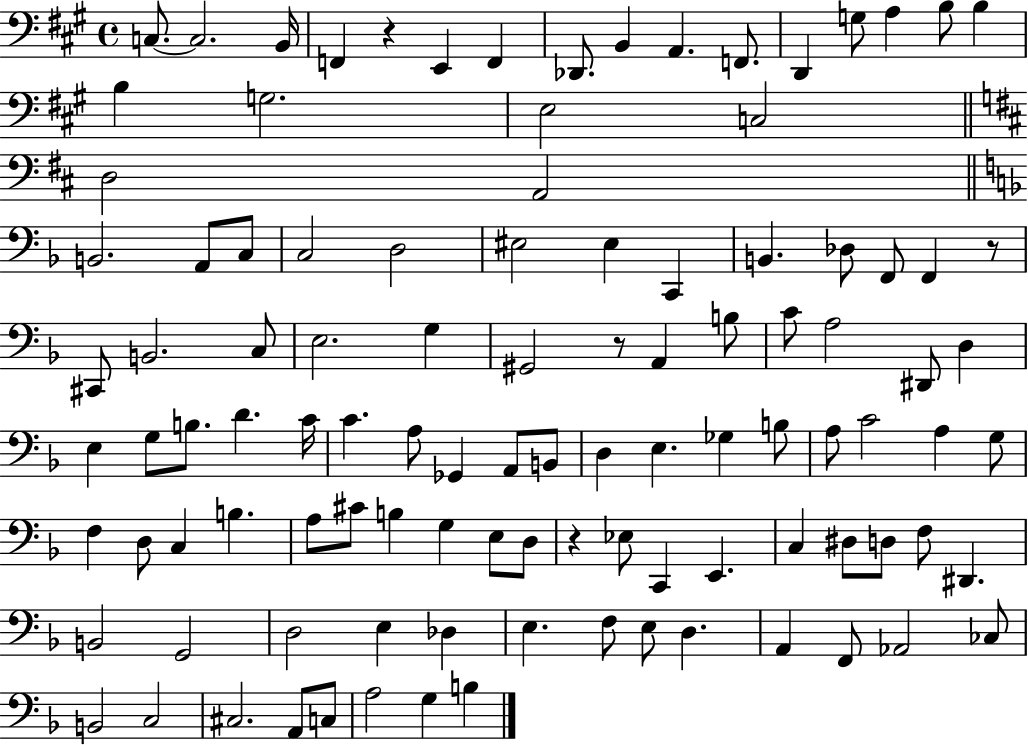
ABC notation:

X:1
T:
M:C
L:1/8
K:A clef=bass
=C,3/2- =C,6 B,,/2 | =F,,2 z2 E,,2 =F,,2 | _D,,3/2 B,,2 A,,3 =F,,3/2 | D,,2 =G, A,2 B, B,2 |
B,2 =G,6 | E,4 =C,4 ||
K:D clef=bass
D,4 A,,4 ||
K:Dm clef=bass
=B,,6 A,, C, | C,4 D,4 | ^E,4 ^E,2 C,,2 | =B,,3 _D, F,, F,,2 z |
^C,, =B,,6 =C, | E,6 G,2 | ^G,,4 z A,,2 =B, | C A,4 ^D,, =D,2 |
E,2 G, =B,3/2 D3 C/2 | C3 A, _G,,2 A,, =B,, | D,2 E,3 _G,2 =B, | A, C4 A,2 G, |
F,2 D, C,2 =B,3 | A, ^C =B,2 G,2 E, D, | z2 _E, C,,2 =E,,3 | C,2 ^D, =D, F, ^D,,3 |
=B,,4 G,,4 | D,4 E,2 _D,2 | E,3 F, E, D,3 | A,,2 F,, _A,,4 _C, |
=B,,4 C,4 | ^C,6 A,, =C, | A,4 G,2 =B,2 |]